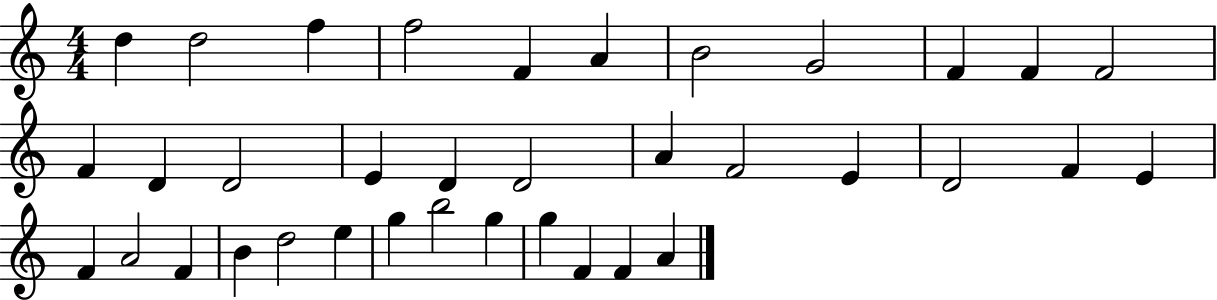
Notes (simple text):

D5/q D5/h F5/q F5/h F4/q A4/q B4/h G4/h F4/q F4/q F4/h F4/q D4/q D4/h E4/q D4/q D4/h A4/q F4/h E4/q D4/h F4/q E4/q F4/q A4/h F4/q B4/q D5/h E5/q G5/q B5/h G5/q G5/q F4/q F4/q A4/q